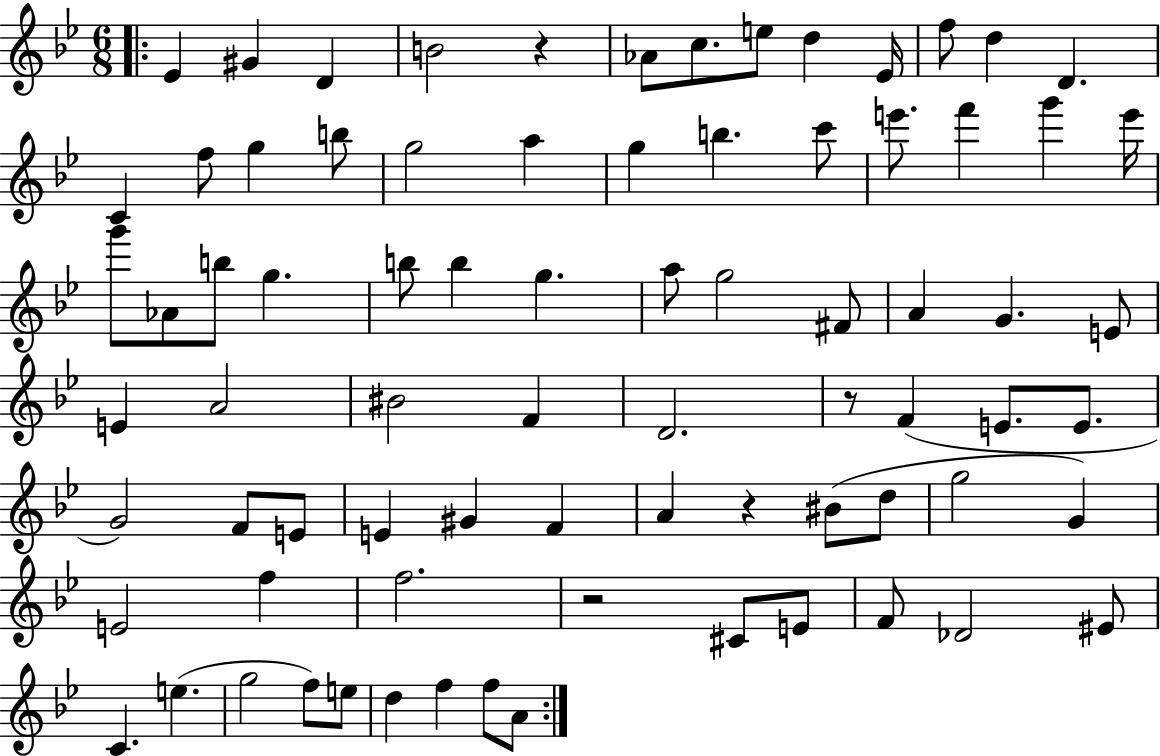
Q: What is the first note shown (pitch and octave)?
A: Eb4